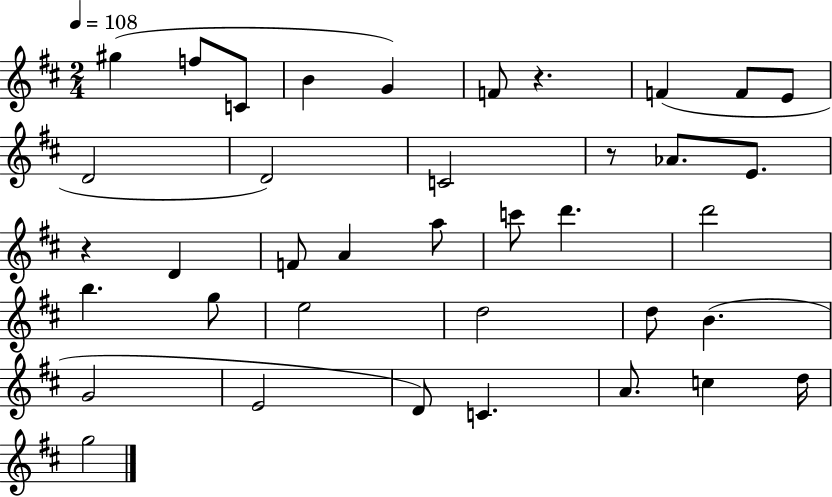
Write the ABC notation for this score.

X:1
T:
M:2/4
L:1/8
Q:1/4=108
K:D
(^g2 =f =C | B2 G2) | =F z3 | (=F2 =F E |
D4 | D4) | =C4 | z _A3/2 E3/2 |
z2 D2 | =F A2 a | =c' d'3 | d'4 |
b3 g | e4 | d4 | d (B3 |
G4 | E4 | D) =C3 | A3/2 =c2 d/2 |
g4 |]